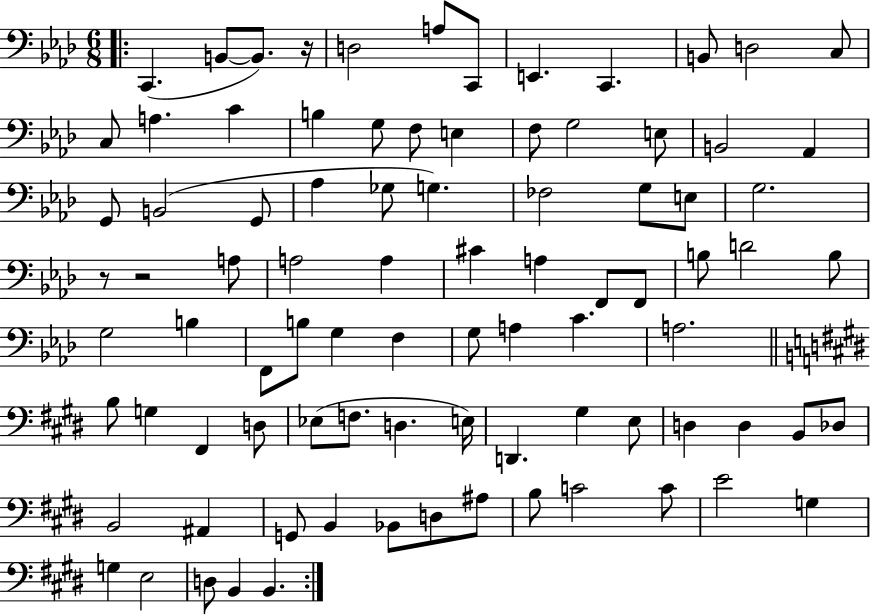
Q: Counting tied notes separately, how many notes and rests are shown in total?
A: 88